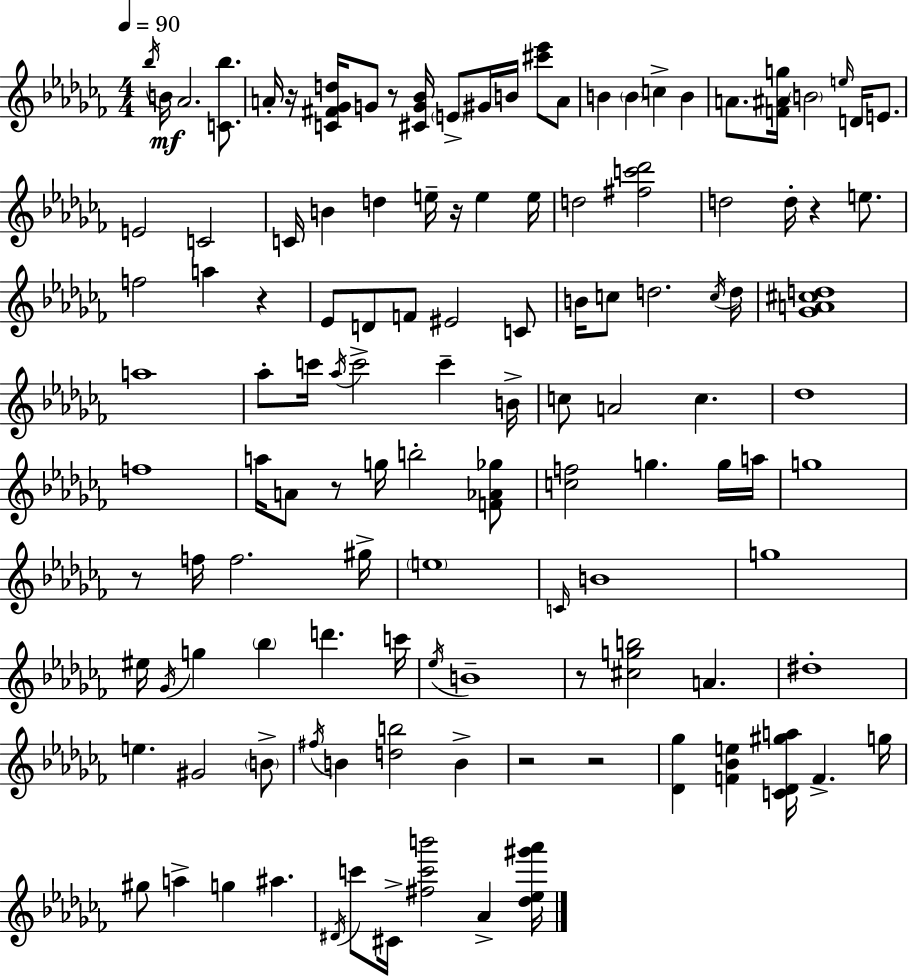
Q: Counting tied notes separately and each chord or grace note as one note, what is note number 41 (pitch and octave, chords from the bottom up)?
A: F4